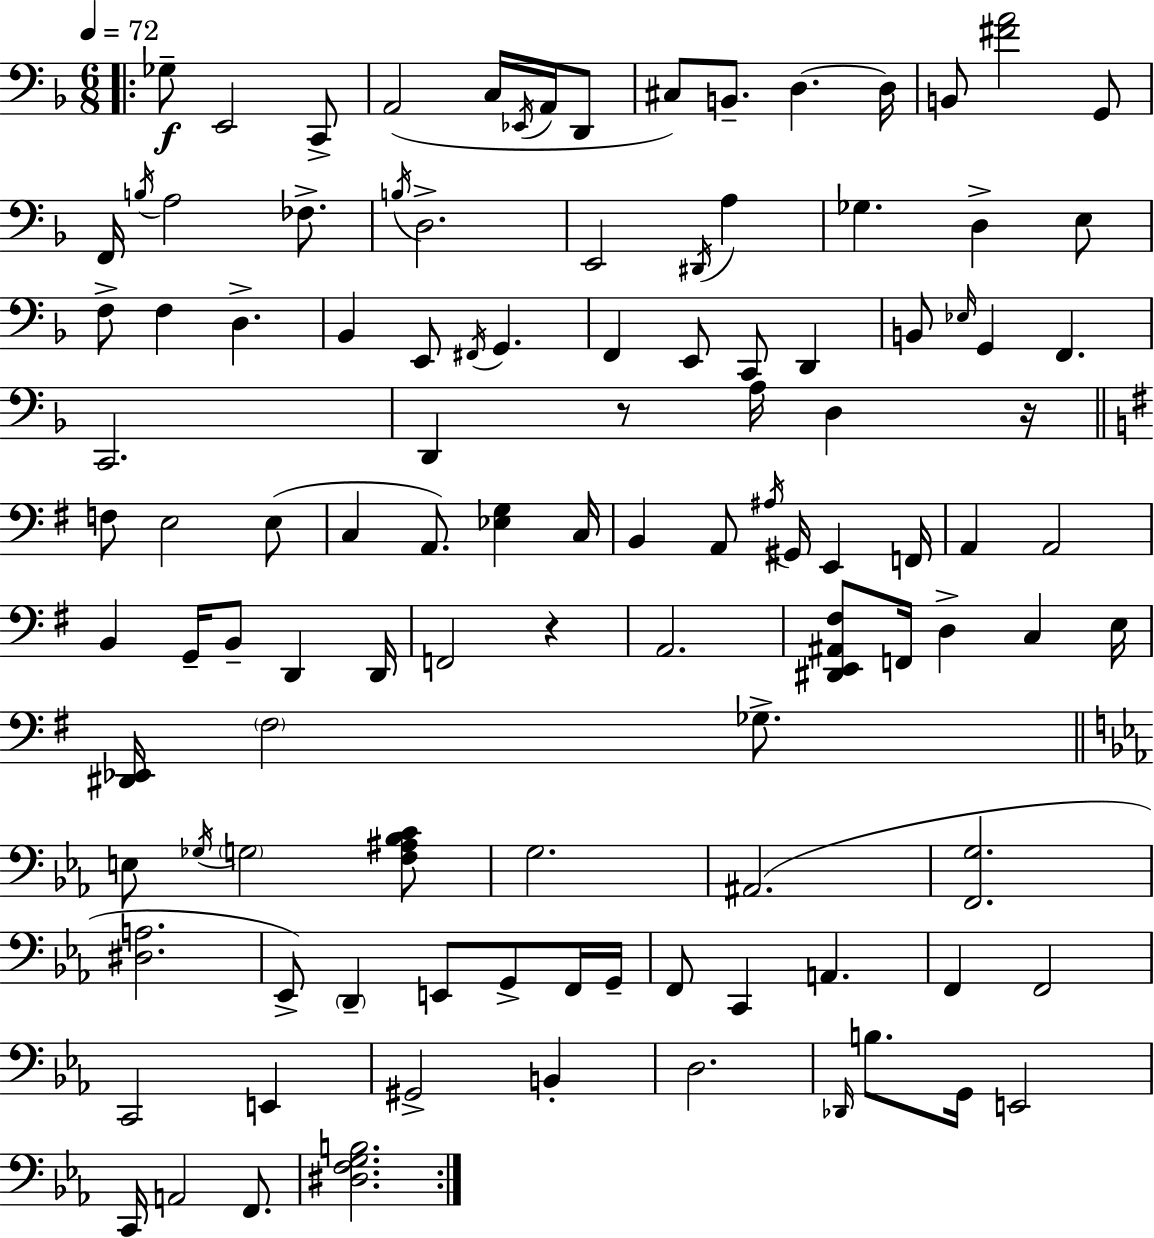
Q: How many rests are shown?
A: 3